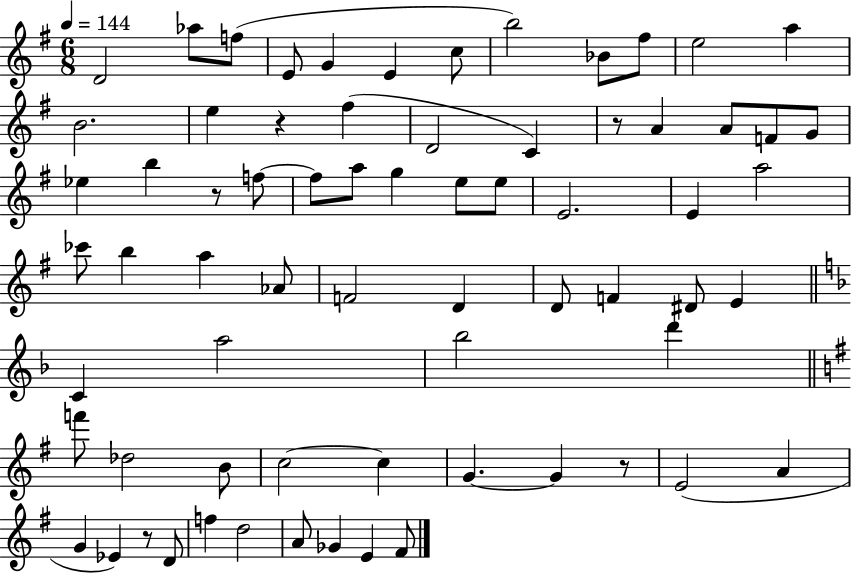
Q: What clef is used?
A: treble